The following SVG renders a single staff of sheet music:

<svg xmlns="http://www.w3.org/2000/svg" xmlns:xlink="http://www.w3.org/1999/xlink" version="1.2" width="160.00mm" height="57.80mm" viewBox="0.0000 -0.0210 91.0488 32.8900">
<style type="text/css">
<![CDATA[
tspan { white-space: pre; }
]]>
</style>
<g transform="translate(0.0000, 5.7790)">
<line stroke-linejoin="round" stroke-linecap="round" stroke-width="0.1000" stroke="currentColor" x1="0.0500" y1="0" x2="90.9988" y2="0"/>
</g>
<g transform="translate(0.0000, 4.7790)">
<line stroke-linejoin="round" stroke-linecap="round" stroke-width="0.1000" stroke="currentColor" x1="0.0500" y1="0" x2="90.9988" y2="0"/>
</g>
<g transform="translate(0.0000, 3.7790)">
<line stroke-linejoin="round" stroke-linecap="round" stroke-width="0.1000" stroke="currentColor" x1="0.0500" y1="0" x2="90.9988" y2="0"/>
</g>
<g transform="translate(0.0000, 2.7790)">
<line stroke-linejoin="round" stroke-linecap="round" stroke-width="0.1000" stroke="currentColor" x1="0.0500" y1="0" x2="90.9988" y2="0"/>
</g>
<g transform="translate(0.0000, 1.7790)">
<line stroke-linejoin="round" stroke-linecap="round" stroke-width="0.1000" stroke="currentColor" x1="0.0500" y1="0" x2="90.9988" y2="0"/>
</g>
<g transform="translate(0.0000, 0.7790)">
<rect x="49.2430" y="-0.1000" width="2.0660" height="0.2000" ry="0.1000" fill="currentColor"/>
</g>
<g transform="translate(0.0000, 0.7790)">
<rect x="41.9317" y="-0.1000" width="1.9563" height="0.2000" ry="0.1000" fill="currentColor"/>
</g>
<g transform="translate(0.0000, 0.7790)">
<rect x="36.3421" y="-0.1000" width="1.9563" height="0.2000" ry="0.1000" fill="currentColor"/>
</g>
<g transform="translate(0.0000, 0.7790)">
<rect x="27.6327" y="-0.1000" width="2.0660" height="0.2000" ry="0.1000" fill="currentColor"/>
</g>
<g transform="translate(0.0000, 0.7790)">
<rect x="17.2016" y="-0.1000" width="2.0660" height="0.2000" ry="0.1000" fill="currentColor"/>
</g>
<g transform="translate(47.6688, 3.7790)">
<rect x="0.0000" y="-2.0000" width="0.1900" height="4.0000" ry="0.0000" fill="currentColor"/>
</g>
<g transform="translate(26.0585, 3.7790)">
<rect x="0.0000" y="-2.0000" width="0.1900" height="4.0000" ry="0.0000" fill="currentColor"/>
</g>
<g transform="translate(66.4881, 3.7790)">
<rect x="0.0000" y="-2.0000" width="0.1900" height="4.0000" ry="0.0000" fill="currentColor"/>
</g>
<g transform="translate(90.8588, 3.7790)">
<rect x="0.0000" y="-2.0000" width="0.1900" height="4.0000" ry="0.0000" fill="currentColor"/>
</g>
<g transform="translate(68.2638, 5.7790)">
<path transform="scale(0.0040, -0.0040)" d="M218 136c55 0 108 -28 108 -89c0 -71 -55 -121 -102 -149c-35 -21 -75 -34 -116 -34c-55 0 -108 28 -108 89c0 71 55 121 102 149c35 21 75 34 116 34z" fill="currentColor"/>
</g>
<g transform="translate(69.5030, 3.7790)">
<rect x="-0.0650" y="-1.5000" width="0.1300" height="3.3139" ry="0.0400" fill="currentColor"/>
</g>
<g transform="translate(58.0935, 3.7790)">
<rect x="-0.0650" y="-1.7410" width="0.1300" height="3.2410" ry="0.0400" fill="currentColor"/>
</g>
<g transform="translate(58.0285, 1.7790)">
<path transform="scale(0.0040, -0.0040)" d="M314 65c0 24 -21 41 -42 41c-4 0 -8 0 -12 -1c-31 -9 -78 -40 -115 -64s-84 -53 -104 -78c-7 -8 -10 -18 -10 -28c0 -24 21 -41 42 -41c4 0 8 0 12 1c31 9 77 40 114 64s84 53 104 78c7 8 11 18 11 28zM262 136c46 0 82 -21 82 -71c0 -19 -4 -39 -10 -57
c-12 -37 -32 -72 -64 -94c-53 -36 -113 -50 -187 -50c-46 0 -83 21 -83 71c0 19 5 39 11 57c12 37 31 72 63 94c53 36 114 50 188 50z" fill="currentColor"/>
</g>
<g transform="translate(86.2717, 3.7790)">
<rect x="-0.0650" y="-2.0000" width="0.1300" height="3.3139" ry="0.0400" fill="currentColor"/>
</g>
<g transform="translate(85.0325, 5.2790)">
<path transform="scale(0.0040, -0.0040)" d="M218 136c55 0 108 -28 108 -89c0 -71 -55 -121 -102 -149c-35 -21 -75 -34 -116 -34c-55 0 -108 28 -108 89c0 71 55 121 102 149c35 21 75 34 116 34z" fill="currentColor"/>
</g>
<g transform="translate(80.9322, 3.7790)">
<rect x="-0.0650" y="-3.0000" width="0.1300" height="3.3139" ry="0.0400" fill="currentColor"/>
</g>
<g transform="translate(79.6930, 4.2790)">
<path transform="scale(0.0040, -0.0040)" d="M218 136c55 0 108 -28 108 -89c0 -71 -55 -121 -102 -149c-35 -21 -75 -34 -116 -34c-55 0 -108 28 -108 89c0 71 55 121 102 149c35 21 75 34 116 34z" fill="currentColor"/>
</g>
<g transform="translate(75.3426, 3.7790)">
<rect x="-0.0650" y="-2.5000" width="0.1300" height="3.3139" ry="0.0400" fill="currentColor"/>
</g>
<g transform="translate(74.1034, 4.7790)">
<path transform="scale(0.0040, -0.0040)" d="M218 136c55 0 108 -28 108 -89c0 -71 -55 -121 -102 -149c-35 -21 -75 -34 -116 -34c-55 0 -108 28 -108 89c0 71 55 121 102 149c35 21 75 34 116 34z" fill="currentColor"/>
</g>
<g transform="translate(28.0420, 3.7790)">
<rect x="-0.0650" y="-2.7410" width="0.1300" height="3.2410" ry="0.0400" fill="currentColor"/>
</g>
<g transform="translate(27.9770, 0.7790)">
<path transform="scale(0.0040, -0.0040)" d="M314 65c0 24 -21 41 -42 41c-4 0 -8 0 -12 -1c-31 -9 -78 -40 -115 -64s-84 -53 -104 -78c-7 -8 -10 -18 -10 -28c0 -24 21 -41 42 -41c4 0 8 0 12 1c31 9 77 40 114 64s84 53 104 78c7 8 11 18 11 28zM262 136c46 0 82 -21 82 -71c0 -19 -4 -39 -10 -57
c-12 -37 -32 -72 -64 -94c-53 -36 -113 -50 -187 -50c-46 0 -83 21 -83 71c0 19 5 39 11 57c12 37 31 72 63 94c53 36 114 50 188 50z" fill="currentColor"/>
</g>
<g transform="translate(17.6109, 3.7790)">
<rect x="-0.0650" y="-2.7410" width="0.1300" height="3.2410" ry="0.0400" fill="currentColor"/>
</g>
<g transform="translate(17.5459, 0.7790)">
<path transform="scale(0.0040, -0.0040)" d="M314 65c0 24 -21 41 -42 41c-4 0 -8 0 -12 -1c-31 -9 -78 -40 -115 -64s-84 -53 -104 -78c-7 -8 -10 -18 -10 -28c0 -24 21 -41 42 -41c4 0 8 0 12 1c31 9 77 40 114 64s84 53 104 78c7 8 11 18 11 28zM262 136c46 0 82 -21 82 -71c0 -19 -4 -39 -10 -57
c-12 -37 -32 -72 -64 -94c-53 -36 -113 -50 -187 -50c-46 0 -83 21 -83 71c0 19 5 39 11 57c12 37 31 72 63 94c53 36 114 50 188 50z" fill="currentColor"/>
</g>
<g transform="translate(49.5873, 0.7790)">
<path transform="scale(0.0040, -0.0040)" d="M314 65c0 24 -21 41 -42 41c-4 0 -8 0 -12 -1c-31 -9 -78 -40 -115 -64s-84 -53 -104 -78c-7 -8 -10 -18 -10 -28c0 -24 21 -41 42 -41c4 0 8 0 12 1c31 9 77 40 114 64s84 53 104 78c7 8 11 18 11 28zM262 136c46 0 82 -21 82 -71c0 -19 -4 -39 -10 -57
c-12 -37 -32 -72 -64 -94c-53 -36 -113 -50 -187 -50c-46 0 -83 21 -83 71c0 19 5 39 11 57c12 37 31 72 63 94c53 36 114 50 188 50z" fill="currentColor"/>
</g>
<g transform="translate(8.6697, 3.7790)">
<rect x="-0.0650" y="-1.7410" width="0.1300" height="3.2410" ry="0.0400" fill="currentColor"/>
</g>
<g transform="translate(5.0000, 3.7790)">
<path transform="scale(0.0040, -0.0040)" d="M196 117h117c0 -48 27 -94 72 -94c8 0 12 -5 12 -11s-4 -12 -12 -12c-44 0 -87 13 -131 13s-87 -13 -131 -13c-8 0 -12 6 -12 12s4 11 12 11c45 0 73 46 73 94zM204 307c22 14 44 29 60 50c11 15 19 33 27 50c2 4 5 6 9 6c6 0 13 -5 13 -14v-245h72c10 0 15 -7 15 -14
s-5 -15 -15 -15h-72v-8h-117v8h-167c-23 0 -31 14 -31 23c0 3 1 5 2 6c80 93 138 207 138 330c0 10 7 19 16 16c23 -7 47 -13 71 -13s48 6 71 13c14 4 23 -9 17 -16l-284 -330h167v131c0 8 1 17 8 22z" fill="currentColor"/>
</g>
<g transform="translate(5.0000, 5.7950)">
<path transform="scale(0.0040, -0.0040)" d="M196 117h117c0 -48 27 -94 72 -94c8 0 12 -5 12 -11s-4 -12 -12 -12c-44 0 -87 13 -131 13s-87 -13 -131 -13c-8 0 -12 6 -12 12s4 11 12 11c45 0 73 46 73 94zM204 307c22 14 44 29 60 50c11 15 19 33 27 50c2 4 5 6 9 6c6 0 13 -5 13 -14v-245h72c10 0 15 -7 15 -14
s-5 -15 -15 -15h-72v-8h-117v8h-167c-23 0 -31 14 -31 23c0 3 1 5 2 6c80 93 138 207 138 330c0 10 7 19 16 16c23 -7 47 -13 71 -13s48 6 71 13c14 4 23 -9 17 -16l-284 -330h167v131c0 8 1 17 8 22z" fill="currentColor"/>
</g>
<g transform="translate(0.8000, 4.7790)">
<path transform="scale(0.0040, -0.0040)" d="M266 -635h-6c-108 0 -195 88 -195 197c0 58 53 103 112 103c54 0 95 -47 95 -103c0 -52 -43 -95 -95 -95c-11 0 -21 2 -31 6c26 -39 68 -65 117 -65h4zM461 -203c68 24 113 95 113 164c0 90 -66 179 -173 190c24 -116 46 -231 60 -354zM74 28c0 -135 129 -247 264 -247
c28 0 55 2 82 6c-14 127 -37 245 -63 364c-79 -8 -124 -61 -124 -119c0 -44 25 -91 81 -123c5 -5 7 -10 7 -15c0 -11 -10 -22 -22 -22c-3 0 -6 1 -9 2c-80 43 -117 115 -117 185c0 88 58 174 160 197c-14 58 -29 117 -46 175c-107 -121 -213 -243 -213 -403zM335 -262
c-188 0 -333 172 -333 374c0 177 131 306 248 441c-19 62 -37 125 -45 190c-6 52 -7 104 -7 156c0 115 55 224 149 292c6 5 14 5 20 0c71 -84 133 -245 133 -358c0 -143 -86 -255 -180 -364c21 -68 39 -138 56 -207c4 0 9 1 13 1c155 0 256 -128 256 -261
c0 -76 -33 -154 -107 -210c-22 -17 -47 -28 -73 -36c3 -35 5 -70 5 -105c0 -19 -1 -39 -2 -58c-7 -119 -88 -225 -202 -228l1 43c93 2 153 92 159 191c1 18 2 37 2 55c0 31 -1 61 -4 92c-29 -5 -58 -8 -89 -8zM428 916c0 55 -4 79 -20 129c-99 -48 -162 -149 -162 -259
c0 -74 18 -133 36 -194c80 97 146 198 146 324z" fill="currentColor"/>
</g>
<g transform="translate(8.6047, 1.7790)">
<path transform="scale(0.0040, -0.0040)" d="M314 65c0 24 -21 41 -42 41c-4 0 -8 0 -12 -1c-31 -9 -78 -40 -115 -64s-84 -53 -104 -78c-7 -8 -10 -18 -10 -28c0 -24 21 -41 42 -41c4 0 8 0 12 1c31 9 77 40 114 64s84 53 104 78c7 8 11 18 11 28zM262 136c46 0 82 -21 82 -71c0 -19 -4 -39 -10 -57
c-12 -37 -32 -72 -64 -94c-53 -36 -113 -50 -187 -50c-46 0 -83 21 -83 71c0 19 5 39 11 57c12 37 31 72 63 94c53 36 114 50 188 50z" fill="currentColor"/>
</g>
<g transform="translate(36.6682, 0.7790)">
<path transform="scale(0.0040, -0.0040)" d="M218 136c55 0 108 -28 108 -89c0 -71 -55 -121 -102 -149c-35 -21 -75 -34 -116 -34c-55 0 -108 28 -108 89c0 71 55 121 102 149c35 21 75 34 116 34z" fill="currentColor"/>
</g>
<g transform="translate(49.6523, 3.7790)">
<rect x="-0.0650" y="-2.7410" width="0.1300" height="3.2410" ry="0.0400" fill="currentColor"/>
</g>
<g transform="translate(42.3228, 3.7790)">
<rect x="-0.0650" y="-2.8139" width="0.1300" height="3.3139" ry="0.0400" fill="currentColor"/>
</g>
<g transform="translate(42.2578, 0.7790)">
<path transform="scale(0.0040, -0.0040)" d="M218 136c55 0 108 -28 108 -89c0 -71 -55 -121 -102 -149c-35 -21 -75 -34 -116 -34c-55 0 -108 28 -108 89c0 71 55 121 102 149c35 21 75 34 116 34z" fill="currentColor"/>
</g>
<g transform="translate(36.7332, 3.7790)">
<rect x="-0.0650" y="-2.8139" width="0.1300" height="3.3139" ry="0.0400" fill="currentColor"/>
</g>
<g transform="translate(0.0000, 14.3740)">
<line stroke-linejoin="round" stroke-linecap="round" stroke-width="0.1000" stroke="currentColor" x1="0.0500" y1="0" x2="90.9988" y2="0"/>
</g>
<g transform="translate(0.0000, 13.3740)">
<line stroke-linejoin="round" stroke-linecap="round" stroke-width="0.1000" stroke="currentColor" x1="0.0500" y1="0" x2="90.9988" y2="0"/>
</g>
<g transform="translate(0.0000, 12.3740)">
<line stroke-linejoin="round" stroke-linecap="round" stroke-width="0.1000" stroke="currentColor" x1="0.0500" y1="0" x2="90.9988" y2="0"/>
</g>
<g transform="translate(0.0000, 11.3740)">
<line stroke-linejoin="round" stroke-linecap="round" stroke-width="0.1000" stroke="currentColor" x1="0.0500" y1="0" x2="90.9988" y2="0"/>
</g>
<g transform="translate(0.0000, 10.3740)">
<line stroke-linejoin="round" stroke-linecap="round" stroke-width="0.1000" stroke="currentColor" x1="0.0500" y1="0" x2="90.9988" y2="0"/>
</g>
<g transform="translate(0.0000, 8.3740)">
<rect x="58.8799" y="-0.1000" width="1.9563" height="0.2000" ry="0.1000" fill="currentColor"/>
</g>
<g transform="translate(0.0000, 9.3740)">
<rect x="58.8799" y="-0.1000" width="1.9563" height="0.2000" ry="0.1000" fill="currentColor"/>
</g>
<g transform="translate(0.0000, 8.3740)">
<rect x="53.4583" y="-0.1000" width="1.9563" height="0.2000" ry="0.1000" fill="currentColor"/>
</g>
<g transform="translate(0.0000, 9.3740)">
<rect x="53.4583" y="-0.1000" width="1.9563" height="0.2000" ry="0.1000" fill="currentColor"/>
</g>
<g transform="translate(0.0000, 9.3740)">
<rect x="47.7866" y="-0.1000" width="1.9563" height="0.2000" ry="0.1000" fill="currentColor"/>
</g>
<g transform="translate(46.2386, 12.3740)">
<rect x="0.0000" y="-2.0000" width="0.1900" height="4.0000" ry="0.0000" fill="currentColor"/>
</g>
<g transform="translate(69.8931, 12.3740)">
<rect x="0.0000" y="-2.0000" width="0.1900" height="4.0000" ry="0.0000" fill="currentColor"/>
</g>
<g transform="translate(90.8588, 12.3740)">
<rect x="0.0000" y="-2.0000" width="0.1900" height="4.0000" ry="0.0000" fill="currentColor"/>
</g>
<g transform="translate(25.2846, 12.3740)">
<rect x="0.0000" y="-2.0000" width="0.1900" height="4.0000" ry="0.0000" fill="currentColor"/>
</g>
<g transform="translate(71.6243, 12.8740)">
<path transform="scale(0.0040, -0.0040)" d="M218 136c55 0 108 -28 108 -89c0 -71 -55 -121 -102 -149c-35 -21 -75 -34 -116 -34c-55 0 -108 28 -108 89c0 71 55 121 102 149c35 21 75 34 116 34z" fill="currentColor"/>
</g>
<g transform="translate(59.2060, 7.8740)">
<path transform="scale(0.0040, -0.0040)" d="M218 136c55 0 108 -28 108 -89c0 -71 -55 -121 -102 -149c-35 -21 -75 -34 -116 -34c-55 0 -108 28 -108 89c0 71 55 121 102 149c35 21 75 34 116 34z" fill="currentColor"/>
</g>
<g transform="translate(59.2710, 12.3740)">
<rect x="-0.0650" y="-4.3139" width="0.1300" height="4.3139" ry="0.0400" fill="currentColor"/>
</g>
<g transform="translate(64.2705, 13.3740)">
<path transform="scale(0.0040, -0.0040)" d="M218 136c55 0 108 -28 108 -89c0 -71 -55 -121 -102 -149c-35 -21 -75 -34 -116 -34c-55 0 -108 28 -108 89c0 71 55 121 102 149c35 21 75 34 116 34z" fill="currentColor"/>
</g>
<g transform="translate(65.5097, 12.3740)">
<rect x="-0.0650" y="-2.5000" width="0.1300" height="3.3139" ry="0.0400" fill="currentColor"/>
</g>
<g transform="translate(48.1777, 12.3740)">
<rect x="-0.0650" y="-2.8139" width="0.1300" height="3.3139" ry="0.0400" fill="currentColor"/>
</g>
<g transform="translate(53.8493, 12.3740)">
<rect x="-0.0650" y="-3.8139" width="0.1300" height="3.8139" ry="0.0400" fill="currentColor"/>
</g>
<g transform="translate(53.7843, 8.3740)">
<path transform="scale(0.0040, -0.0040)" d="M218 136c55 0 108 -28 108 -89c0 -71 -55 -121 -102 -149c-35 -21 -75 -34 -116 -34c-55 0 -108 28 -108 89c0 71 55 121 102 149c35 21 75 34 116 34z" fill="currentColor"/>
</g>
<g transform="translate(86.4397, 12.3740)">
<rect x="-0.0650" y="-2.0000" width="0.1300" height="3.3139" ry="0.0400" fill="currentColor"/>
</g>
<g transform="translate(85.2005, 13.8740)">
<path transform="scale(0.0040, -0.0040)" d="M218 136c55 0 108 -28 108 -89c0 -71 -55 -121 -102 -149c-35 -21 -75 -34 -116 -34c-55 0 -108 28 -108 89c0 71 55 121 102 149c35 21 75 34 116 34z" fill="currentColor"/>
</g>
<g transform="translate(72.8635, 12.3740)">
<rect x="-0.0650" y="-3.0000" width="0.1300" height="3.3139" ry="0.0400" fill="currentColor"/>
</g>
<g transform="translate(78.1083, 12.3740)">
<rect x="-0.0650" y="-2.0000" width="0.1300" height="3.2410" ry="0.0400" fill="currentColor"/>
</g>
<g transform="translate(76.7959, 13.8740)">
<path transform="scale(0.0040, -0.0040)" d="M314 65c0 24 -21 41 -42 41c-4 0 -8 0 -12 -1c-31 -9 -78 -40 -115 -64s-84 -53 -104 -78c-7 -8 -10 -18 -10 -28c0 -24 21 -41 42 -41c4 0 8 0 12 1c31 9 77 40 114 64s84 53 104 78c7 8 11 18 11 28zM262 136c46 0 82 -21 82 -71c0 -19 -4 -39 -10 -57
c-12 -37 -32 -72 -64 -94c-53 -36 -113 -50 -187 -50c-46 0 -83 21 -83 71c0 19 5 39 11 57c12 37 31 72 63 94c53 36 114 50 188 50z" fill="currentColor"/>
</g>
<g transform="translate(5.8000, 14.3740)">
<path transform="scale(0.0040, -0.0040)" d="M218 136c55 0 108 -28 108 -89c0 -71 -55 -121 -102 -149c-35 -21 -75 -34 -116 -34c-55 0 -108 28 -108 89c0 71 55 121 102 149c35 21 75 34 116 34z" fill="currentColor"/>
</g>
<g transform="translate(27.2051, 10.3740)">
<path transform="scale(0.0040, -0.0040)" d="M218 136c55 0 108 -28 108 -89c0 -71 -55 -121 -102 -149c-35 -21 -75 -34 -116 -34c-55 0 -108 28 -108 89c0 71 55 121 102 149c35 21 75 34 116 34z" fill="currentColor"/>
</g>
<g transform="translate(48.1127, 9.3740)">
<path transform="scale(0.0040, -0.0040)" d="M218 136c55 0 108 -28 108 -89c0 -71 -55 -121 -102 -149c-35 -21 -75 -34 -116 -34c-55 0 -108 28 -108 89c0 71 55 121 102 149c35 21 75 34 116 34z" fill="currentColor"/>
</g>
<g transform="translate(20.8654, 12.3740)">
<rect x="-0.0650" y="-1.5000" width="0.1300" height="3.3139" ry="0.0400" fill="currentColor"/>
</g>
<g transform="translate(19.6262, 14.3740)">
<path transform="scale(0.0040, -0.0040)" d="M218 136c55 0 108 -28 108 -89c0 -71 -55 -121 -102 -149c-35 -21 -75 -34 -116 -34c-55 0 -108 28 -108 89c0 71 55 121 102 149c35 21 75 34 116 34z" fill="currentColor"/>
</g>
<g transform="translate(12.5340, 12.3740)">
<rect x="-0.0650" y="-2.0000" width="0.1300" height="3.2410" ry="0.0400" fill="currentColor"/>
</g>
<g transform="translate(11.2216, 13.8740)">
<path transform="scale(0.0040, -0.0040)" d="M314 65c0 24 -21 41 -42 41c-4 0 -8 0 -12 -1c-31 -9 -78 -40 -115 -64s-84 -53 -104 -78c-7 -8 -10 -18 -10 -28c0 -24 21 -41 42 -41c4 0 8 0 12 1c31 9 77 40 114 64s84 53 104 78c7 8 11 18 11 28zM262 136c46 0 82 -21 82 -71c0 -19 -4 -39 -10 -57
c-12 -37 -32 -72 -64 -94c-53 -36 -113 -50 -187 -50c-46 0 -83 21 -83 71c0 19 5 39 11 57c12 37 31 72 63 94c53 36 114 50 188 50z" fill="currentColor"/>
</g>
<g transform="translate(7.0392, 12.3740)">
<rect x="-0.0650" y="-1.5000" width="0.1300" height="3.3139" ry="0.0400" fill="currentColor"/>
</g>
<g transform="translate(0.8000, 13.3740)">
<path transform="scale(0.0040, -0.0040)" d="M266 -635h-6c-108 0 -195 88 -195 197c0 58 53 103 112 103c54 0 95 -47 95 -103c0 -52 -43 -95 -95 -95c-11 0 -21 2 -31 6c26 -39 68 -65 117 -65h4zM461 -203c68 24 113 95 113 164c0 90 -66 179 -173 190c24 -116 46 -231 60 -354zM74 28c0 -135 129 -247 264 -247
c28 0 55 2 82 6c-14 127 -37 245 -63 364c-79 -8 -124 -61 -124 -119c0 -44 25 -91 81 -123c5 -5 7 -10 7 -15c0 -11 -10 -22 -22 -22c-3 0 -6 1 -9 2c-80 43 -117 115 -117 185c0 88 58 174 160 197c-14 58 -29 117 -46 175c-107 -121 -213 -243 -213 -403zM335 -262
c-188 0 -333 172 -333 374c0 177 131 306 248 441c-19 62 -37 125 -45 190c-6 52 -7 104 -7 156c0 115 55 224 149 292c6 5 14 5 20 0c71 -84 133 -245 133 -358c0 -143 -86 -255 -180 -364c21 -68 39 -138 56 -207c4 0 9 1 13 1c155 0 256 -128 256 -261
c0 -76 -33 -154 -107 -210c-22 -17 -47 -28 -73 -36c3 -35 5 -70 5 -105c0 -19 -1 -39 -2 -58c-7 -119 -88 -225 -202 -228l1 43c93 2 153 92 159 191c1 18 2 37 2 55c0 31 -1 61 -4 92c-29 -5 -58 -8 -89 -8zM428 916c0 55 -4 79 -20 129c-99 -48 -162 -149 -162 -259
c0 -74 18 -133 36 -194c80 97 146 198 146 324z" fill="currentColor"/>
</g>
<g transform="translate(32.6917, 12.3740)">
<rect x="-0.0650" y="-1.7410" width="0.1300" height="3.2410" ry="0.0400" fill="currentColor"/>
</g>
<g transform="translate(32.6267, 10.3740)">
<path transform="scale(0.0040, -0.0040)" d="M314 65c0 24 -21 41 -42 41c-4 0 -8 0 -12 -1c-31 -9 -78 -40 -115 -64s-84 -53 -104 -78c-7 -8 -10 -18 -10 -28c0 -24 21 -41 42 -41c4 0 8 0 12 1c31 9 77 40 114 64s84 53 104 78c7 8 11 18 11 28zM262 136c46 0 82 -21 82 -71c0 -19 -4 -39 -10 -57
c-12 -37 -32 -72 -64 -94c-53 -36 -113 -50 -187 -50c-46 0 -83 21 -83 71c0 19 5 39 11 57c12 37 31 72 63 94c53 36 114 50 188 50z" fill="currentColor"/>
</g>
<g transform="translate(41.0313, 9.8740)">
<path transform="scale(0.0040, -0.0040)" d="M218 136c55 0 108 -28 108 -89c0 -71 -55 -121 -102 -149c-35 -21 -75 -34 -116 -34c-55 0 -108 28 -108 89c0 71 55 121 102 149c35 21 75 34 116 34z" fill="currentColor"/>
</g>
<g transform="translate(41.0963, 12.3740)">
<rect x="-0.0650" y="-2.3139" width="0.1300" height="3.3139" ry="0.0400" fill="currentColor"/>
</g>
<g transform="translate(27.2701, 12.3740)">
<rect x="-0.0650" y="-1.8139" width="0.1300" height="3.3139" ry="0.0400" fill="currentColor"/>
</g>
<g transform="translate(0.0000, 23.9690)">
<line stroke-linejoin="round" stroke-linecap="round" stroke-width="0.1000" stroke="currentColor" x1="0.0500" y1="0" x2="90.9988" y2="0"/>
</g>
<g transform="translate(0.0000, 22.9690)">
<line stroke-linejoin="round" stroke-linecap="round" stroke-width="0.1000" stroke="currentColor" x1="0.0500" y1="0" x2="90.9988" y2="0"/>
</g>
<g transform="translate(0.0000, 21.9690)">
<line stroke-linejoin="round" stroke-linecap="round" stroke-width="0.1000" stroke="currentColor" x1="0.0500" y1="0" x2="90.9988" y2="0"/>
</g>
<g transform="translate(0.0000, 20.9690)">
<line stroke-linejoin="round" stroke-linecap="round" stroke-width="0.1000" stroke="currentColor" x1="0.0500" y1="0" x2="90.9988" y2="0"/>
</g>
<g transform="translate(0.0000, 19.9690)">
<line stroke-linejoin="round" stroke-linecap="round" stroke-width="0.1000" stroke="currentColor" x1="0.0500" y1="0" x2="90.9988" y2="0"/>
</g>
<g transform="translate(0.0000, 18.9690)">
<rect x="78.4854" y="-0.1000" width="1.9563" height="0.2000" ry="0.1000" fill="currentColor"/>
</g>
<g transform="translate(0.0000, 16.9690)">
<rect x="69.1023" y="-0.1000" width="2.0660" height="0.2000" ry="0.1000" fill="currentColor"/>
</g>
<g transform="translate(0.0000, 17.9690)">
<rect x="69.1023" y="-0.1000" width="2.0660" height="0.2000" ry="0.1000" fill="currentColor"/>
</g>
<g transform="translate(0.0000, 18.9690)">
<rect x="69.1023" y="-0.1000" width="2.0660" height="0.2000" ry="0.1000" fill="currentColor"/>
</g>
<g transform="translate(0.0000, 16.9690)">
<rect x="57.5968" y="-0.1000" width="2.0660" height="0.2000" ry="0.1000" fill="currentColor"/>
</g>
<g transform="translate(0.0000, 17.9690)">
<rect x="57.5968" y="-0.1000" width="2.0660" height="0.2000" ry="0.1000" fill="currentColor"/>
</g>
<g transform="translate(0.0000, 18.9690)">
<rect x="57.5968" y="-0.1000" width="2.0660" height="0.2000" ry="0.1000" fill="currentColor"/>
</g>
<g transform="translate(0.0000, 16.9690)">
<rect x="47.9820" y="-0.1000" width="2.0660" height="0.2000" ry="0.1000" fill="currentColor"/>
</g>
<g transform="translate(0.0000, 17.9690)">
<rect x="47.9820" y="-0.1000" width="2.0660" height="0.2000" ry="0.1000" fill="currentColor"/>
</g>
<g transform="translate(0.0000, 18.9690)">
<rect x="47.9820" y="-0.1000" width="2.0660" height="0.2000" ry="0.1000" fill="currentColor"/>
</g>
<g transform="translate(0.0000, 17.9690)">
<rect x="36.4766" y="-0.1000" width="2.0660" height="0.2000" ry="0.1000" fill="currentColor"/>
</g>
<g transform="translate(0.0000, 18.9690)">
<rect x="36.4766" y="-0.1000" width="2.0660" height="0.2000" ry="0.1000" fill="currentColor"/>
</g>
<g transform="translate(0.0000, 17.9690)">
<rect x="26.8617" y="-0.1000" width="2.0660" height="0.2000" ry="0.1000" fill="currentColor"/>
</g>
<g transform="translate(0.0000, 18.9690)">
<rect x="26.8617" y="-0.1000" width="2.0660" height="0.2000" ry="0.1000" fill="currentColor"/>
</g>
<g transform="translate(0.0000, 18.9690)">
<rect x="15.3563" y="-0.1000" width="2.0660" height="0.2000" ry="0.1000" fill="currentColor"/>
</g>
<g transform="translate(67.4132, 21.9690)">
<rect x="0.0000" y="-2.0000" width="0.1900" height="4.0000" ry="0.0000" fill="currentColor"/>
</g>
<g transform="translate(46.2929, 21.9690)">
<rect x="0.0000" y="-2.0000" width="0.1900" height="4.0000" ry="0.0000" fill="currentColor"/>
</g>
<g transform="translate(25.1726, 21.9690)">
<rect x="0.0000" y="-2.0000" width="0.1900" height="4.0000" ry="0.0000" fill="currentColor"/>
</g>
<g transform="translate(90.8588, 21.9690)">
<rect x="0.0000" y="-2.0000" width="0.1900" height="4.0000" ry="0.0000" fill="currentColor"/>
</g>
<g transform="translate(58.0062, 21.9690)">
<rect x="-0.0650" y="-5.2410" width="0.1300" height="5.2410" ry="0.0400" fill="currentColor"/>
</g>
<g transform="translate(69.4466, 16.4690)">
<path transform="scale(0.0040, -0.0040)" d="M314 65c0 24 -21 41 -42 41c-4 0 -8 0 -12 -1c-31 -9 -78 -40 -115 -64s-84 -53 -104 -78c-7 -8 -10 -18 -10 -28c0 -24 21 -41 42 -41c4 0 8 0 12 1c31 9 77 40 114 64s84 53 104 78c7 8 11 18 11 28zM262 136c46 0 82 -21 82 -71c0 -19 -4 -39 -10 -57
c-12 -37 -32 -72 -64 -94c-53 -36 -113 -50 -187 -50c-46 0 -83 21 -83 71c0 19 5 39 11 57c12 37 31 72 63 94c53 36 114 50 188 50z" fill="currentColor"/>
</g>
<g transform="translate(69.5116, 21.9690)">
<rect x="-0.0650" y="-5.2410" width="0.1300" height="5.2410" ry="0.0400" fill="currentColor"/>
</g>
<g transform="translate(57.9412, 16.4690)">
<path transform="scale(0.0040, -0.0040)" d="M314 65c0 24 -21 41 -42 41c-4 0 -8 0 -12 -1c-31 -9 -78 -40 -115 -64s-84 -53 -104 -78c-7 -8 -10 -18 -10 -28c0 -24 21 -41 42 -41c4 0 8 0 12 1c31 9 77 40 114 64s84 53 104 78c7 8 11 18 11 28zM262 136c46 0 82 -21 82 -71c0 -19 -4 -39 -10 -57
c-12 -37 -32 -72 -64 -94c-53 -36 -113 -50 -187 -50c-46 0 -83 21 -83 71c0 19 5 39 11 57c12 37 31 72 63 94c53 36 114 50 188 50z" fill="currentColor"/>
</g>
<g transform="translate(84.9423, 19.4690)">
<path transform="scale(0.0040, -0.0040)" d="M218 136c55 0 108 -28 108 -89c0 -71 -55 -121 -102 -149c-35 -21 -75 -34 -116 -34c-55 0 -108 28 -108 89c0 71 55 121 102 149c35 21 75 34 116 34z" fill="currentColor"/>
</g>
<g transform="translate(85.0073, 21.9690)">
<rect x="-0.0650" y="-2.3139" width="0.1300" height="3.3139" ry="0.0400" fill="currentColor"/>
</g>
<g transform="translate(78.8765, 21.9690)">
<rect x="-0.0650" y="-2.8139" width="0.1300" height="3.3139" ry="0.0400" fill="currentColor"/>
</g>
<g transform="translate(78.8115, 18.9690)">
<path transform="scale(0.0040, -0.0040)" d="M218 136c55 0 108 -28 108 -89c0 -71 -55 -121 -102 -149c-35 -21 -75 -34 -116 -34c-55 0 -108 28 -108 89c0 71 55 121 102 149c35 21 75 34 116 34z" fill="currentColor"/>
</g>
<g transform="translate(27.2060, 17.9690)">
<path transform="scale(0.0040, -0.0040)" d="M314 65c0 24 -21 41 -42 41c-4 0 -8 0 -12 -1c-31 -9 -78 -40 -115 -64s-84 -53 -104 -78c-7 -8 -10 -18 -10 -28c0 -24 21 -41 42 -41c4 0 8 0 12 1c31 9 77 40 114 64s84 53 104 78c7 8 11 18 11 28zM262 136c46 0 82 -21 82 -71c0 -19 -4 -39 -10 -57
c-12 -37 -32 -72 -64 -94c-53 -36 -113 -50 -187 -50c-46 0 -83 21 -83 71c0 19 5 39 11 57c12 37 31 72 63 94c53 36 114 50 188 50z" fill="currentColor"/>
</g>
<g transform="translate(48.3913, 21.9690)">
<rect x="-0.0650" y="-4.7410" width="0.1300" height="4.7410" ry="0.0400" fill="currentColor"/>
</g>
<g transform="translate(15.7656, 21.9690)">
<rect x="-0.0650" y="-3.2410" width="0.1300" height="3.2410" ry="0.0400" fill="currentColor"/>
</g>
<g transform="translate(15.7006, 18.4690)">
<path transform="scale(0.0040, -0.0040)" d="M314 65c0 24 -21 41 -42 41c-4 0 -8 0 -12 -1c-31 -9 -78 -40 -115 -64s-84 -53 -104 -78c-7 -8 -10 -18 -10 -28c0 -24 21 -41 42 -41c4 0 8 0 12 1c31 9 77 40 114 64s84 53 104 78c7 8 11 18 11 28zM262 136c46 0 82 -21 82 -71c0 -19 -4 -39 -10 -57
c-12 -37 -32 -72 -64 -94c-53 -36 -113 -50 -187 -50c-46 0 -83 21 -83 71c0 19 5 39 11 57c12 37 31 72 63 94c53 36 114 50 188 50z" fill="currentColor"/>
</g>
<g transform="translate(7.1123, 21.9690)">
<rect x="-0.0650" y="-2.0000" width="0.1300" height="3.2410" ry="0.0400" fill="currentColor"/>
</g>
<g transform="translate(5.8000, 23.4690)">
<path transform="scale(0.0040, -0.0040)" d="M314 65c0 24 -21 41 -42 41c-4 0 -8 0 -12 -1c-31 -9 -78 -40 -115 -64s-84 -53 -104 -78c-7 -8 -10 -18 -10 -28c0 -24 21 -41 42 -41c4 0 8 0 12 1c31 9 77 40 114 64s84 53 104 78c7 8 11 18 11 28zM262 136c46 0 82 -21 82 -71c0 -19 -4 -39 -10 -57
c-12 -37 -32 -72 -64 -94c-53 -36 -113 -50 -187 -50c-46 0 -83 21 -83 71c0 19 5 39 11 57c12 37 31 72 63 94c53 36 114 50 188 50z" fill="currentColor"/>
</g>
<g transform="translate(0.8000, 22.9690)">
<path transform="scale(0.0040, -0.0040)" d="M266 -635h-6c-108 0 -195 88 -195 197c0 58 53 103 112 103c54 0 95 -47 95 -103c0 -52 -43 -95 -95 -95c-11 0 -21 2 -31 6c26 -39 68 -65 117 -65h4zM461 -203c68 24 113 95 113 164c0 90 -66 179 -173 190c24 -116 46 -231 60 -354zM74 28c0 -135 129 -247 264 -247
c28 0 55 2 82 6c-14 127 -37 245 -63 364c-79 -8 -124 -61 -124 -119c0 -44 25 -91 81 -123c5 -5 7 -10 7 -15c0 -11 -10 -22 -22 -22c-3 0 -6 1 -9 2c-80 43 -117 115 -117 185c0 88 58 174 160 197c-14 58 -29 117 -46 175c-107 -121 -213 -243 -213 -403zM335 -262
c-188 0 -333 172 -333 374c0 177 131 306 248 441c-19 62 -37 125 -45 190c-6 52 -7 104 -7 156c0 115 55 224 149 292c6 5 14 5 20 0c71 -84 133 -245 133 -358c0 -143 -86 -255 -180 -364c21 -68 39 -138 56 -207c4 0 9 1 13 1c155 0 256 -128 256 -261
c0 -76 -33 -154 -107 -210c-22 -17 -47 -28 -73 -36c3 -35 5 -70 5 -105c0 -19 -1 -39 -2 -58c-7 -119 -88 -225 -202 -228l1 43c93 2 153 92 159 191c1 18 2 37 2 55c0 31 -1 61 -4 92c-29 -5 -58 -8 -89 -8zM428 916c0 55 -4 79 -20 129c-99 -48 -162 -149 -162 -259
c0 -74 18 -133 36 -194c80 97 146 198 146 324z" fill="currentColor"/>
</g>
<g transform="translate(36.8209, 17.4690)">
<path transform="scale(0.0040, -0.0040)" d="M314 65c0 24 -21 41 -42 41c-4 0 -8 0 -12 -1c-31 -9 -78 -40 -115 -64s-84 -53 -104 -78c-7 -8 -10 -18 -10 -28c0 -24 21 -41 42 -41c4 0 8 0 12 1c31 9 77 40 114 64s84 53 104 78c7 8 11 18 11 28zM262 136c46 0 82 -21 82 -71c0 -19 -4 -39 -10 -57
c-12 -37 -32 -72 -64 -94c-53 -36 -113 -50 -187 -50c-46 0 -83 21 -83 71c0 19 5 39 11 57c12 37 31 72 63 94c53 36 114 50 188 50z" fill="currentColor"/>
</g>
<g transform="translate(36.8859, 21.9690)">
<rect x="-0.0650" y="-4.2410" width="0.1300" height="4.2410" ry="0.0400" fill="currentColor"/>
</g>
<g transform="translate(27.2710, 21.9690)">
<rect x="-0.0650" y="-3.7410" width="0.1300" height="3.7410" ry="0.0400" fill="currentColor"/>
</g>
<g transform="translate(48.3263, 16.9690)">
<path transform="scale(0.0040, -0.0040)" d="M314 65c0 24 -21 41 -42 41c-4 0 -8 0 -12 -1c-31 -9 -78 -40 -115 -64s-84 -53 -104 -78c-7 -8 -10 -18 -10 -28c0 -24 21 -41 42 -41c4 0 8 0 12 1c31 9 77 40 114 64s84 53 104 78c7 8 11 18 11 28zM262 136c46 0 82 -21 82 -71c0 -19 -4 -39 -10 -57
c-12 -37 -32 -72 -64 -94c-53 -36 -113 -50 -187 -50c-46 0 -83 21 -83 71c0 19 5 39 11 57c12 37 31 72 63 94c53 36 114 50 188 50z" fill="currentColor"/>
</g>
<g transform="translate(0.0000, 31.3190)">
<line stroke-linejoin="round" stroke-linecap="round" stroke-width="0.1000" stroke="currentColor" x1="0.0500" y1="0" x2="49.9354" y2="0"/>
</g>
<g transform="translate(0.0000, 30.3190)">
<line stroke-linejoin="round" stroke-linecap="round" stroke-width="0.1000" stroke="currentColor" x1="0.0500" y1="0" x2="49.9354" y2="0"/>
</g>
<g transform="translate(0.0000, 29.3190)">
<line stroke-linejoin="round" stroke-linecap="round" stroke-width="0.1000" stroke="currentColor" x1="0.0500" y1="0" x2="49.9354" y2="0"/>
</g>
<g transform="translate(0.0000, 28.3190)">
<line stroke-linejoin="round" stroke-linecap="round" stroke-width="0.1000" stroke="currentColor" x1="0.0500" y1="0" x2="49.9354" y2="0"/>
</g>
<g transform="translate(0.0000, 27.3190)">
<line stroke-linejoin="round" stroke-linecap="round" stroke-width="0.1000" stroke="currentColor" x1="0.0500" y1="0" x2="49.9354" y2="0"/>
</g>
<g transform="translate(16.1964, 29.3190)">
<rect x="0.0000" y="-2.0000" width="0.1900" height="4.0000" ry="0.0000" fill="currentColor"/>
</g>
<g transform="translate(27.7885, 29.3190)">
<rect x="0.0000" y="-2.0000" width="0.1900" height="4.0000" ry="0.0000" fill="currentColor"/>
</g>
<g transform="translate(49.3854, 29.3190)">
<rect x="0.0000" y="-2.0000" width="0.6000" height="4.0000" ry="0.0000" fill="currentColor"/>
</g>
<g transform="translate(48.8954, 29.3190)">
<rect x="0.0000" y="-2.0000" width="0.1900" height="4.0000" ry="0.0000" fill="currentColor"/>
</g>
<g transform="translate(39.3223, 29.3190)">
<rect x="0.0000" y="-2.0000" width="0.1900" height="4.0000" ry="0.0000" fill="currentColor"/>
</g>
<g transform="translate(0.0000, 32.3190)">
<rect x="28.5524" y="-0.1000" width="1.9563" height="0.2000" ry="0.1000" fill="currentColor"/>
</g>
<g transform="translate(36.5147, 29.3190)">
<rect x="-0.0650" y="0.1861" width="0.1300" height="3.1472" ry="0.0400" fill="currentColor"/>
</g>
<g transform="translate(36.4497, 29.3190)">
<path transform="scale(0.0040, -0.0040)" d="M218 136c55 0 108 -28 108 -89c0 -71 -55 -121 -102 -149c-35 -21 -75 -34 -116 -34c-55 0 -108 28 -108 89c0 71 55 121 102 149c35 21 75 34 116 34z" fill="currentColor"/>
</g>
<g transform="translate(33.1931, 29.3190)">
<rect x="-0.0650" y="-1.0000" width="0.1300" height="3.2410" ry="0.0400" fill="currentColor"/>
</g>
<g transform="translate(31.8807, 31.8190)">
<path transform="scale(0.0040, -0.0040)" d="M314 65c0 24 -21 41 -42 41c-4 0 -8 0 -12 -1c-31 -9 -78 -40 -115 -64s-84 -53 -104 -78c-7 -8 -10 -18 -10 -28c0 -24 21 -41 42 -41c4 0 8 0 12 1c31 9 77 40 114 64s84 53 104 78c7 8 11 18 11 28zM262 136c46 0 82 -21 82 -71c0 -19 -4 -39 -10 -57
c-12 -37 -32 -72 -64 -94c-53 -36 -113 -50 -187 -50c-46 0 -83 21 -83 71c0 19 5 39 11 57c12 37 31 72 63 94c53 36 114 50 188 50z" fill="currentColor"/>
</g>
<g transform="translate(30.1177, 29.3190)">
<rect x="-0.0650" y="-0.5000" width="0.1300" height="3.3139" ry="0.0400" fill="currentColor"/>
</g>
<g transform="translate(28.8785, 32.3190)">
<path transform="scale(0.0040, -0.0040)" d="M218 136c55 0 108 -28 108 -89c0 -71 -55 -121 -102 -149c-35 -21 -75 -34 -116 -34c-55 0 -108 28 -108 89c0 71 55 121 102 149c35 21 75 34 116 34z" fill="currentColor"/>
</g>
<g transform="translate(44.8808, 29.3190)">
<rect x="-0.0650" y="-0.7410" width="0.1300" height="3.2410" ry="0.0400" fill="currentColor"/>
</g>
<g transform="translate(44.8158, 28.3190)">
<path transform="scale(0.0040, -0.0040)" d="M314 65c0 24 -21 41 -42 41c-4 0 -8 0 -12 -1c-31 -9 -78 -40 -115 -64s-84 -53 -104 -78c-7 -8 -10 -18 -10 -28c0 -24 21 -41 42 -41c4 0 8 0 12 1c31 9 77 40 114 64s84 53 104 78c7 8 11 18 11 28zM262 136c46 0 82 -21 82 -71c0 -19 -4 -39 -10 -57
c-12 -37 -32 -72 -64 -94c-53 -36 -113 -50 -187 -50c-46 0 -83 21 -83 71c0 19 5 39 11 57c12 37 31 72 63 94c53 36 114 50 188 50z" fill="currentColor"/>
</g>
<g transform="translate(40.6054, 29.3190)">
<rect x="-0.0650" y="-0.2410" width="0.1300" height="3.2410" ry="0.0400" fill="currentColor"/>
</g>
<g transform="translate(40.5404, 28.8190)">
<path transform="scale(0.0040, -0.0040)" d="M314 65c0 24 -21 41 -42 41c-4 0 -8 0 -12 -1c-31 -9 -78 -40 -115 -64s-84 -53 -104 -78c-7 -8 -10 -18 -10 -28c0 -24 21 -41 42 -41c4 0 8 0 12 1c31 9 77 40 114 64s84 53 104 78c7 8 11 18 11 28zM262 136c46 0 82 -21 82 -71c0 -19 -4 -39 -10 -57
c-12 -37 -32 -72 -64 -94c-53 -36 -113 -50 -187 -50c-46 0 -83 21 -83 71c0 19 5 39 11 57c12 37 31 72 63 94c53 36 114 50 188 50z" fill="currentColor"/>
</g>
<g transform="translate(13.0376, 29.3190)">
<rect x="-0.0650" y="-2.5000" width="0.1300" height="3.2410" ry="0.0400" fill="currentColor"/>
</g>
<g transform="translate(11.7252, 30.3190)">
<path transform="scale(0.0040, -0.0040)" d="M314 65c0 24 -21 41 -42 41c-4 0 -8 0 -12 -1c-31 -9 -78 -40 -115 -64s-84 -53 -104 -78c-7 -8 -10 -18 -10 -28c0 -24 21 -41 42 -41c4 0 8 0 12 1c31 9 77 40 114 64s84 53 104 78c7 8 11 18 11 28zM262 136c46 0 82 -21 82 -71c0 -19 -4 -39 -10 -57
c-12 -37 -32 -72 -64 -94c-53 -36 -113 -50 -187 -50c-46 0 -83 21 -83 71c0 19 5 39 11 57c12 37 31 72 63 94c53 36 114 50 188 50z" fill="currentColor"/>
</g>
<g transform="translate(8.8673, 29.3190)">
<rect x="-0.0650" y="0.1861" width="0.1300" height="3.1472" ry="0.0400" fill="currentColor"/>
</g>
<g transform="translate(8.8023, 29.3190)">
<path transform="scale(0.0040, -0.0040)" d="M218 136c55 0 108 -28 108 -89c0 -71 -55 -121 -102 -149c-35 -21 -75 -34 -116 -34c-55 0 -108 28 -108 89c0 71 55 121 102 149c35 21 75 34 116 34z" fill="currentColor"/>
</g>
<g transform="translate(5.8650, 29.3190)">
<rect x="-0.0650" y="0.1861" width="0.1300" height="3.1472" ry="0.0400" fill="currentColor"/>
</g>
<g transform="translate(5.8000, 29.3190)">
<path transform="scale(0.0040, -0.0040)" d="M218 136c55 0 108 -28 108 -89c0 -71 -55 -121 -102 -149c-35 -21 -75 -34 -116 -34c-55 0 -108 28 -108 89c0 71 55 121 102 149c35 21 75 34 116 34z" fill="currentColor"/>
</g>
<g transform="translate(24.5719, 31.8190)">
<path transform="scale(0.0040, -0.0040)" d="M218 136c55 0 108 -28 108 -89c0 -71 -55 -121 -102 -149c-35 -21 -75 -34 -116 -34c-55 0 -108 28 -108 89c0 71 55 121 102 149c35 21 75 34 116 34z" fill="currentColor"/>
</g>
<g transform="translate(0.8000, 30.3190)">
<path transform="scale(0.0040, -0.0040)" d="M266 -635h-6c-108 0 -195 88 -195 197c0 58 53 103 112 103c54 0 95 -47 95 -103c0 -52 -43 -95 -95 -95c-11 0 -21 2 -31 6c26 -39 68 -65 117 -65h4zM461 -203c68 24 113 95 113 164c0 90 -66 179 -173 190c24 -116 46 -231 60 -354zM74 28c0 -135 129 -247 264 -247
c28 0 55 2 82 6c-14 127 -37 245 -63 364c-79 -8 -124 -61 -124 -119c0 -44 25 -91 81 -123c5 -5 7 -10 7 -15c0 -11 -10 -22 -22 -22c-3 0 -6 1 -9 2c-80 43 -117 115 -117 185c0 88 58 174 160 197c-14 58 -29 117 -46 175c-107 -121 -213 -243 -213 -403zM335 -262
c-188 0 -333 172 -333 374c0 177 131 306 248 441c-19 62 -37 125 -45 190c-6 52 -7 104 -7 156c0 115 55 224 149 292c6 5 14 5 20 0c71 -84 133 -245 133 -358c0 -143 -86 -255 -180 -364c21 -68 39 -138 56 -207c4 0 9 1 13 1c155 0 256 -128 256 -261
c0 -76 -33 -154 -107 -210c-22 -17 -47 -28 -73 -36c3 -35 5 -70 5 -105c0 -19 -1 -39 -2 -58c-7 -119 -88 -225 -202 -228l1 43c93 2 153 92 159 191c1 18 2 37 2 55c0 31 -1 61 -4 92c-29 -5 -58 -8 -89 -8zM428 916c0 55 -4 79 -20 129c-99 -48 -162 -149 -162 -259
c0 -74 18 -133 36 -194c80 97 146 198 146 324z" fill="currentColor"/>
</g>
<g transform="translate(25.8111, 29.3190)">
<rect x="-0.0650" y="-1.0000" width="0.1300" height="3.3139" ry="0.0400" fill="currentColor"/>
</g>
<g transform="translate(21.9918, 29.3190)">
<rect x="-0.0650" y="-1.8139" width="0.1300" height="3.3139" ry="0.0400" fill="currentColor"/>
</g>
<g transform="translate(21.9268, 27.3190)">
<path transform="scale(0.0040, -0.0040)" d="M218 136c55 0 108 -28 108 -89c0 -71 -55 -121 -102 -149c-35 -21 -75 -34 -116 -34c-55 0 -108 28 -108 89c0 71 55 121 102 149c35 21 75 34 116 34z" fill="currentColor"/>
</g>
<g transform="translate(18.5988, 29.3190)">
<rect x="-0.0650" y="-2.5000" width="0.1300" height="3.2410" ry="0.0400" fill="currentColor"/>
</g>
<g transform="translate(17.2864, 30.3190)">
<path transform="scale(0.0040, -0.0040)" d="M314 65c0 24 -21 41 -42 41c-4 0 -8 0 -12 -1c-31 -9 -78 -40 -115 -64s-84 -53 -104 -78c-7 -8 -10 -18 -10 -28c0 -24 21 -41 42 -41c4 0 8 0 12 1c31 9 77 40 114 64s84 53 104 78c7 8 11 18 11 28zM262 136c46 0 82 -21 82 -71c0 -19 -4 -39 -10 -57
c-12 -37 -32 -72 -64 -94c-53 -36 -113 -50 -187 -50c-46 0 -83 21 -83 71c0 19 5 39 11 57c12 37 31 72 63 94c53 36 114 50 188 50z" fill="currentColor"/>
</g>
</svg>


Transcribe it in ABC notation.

X:1
T:
M:4/4
L:1/8
K:C
f4 a4 | a4 a2 a2 | a4 f4 | E2 G2 A2 F2 |
E2 F4 E2 | f2 f4 g2 | a2 c'2 d'2 G2 | A2 F4 F2 |
F4 b4 | c'4 d'4 | e'4 f'4 | f'4 a2 g2 |
B2 B2 G4 | G4 f2 D2 | C2 D4 B2 | c4 d4 |]